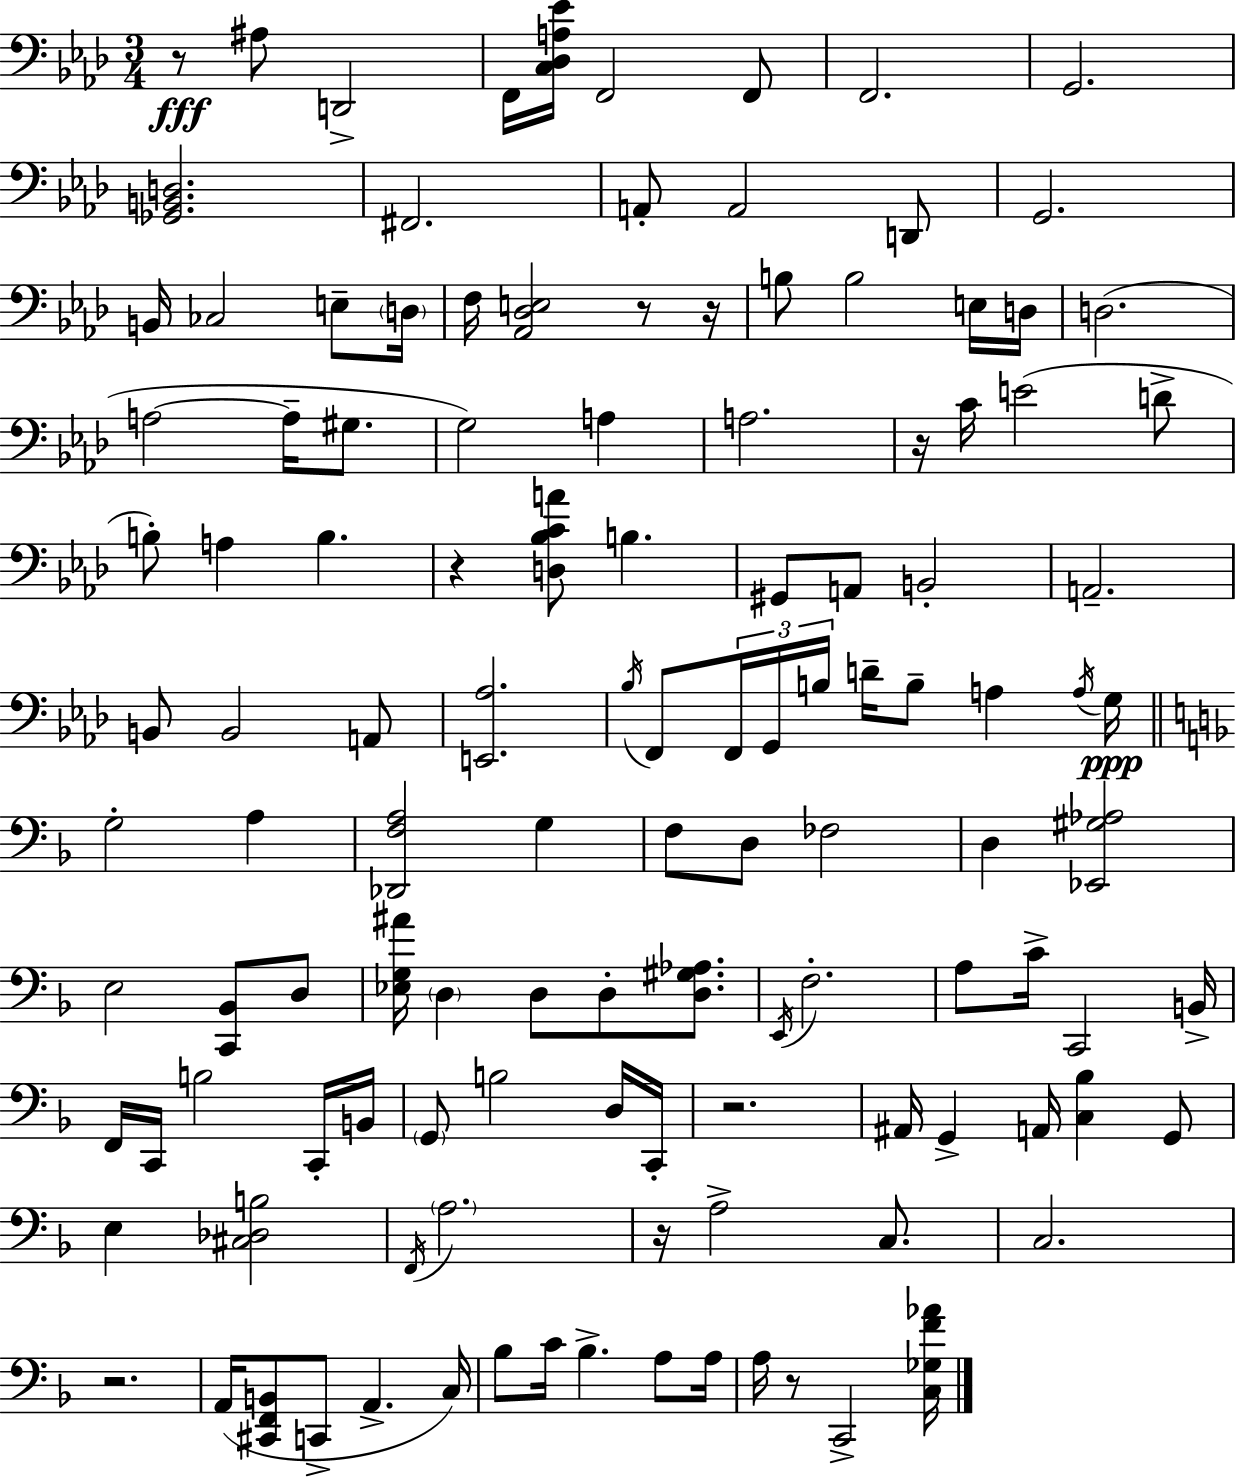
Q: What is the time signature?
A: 3/4